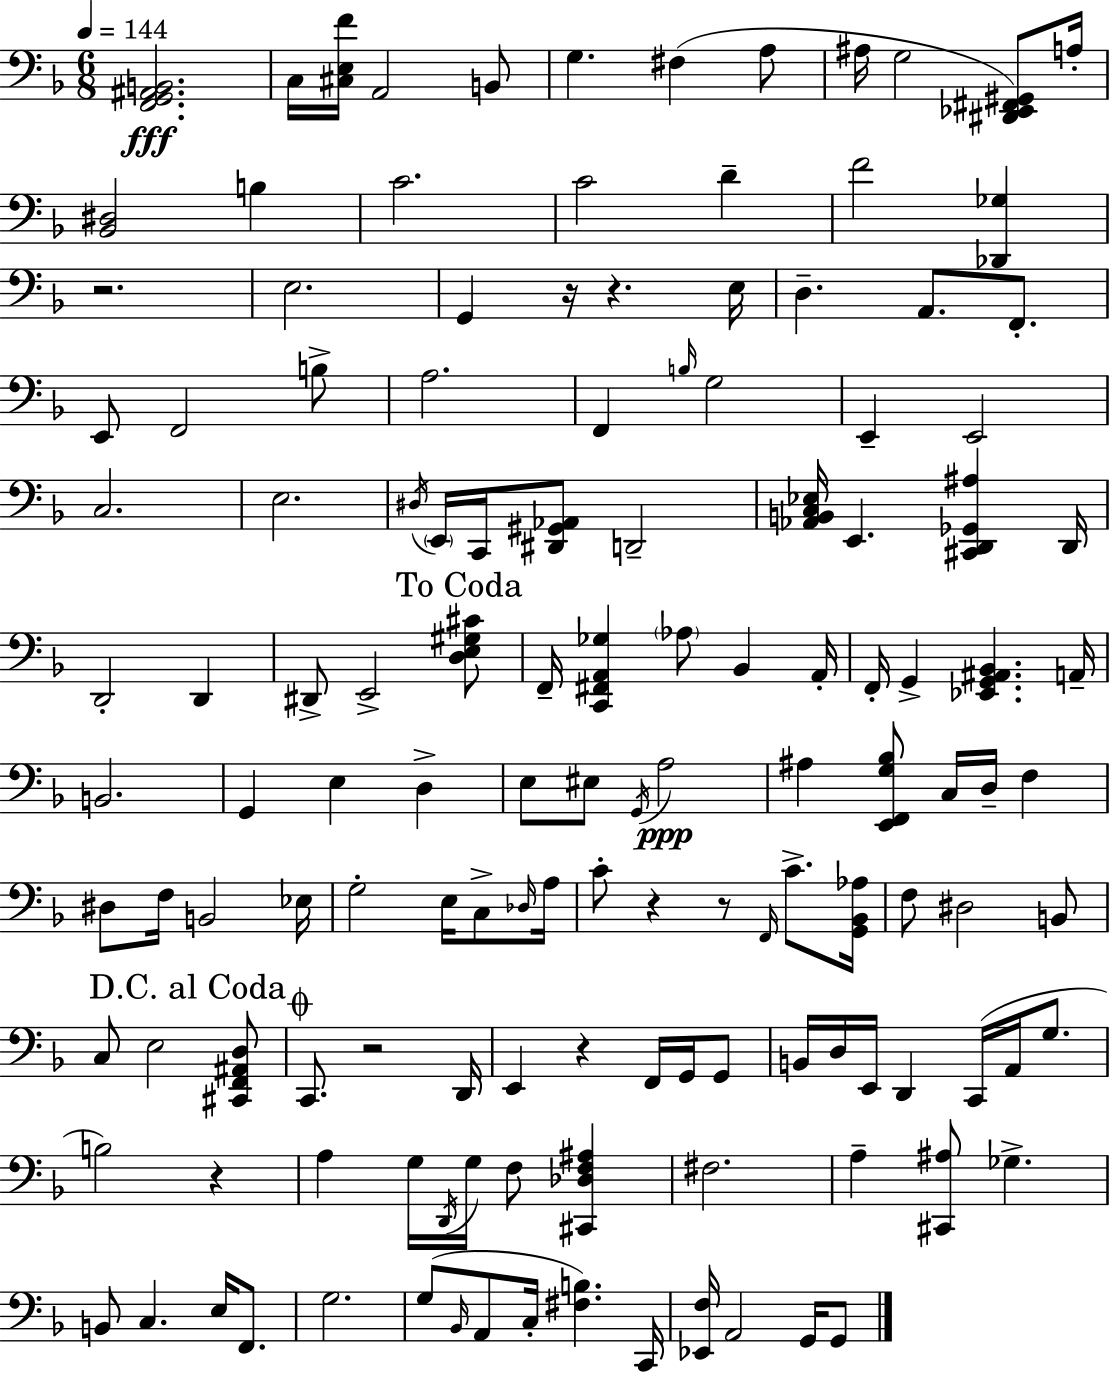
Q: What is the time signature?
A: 6/8